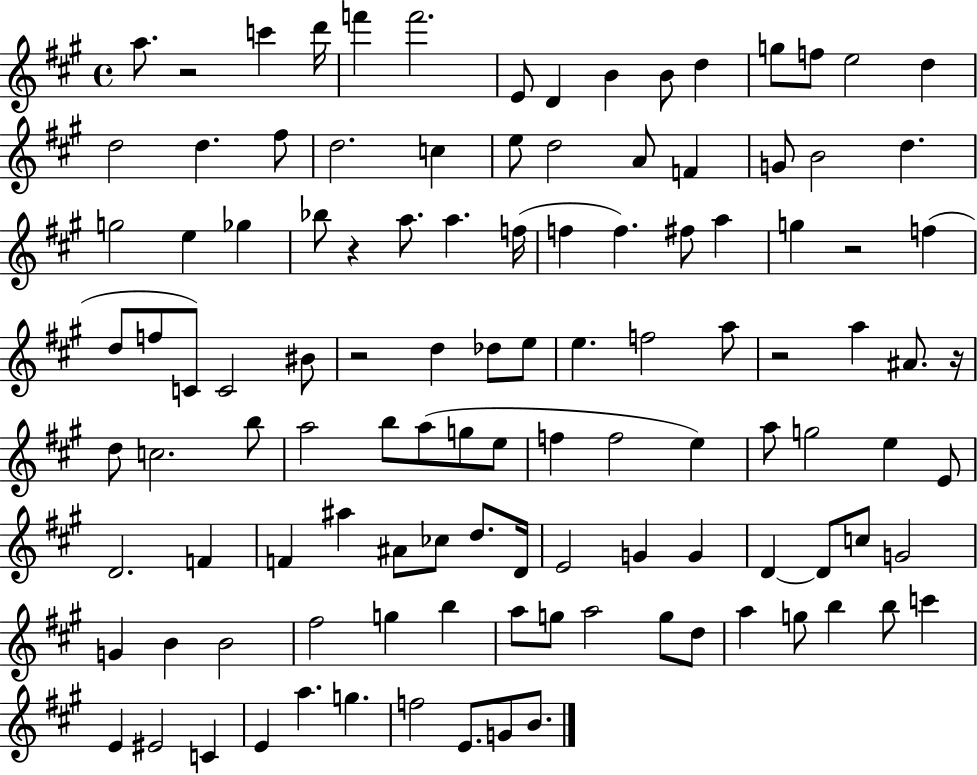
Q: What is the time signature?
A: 4/4